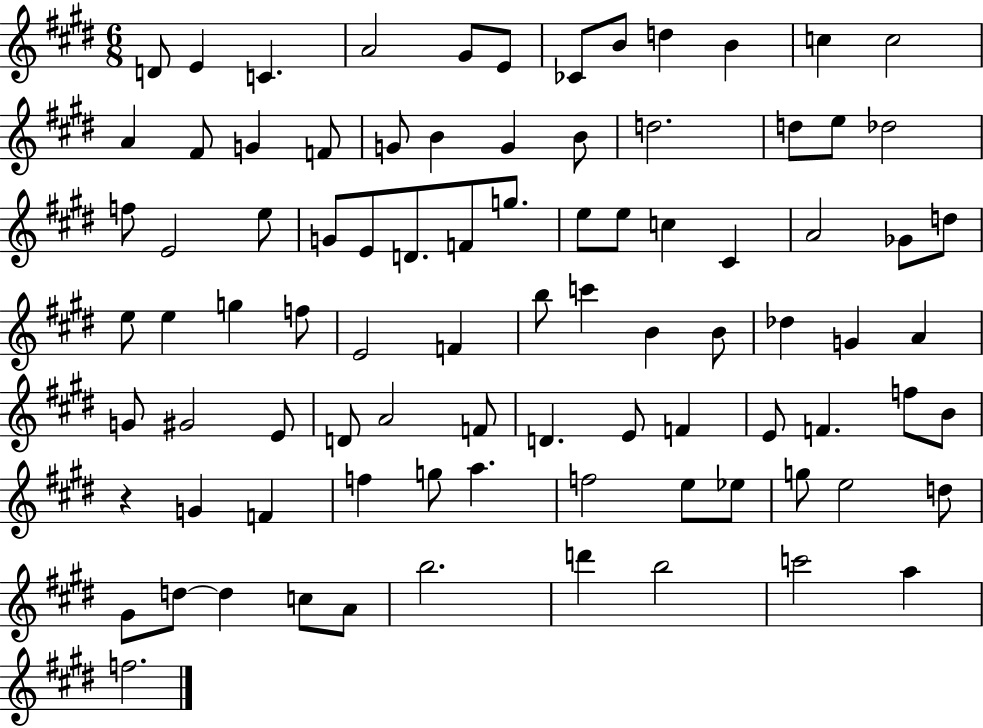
D4/e E4/q C4/q. A4/h G#4/e E4/e Cb4/e B4/e D5/q B4/q C5/q C5/h A4/q F#4/e G4/q F4/e G4/e B4/q G4/q B4/e D5/h. D5/e E5/e Db5/h F5/e E4/h E5/e G4/e E4/e D4/e. F4/e G5/e. E5/e E5/e C5/q C#4/q A4/h Gb4/e D5/e E5/e E5/q G5/q F5/e E4/h F4/q B5/e C6/q B4/q B4/e Db5/q G4/q A4/q G4/e G#4/h E4/e D4/e A4/h F4/e D4/q. E4/e F4/q E4/e F4/q. F5/e B4/e R/q G4/q F4/q F5/q G5/e A5/q. F5/h E5/e Eb5/e G5/e E5/h D5/e G#4/e D5/e D5/q C5/e A4/e B5/h. D6/q B5/h C6/h A5/q F5/h.